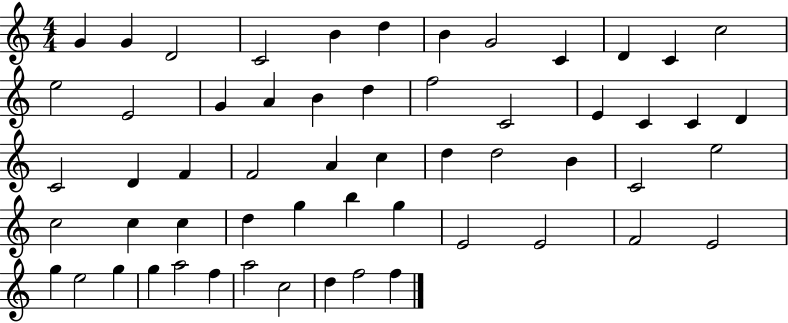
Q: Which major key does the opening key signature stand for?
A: C major